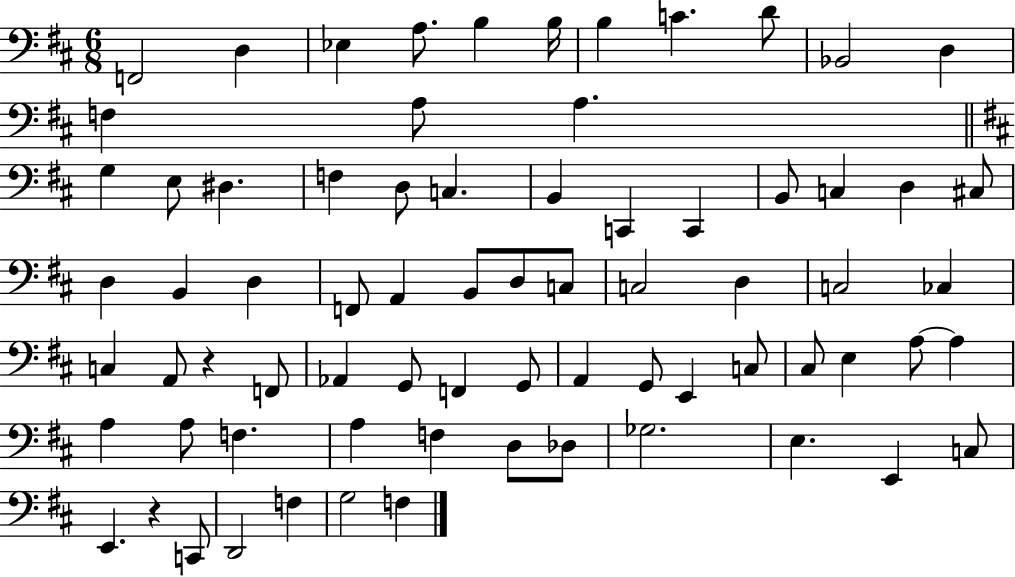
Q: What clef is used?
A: bass